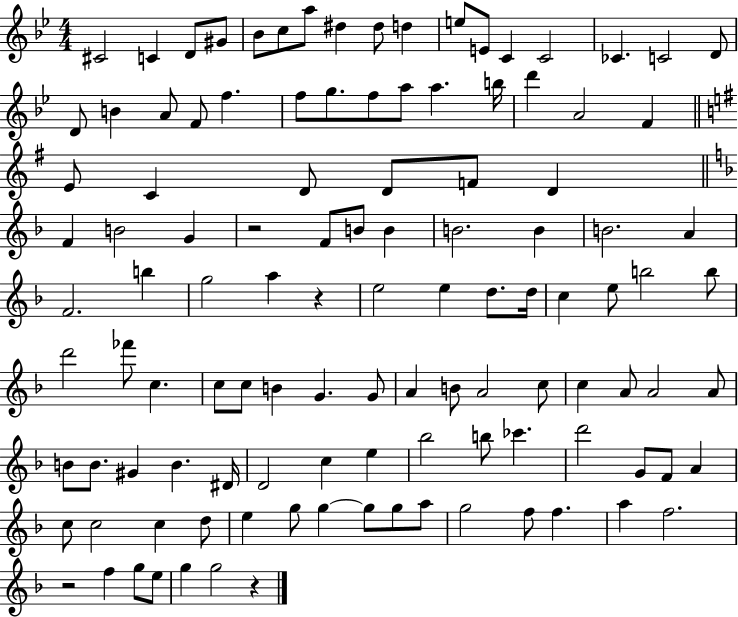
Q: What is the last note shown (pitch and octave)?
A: G5